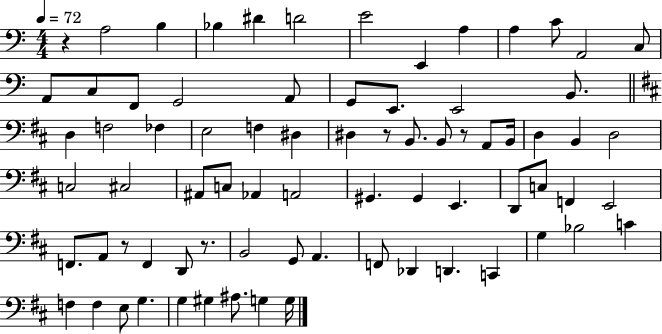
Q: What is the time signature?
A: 4/4